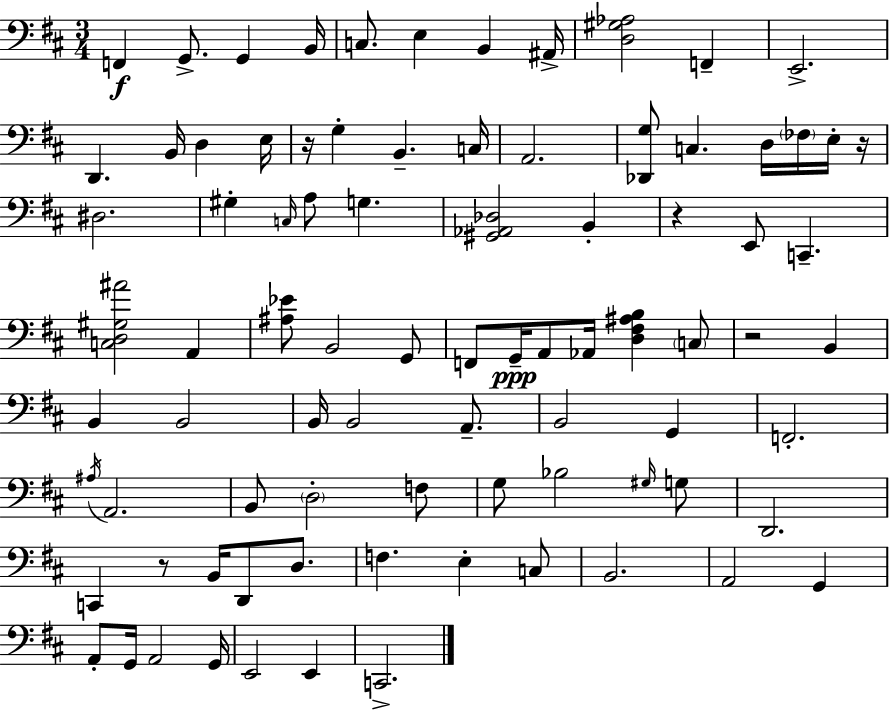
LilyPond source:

{
  \clef bass
  \numericTimeSignature
  \time 3/4
  \key d \major
  f,4\f g,8.-> g,4 b,16 | c8. e4 b,4 ais,16-> | <d gis aes>2 f,4-- | e,2.-> | \break d,4. b,16 d4 e16 | r16 g4-. b,4.-- c16 | a,2. | <des, g>8 c4. d16 \parenthesize fes16 e16-. r16 | \break dis2. | gis4-. \grace { c16 } a8 g4. | <gis, aes, des>2 b,4-. | r4 e,8 c,4.-- | \break <c d gis ais'>2 a,4 | <ais ees'>8 b,2 g,8 | f,8 g,16--\ppp a,8 aes,16 <d fis ais b>4 \parenthesize c8 | r2 b,4 | \break b,4 b,2 | b,16 b,2 a,8.-- | b,2 g,4 | f,2.-. | \break \acciaccatura { ais16 } a,2. | b,8 \parenthesize d2-. f8 | g8 bes2 \grace { gis16 } g8 | d,2. | \break c,4 r8 b,16 d,8 d8. | f4. e4-. c8 | b,2. | a,2 g,4 | \break a,8-. g,16 a,2 g,16 | e,2 e,4 | c,2.-> | \bar "|."
}